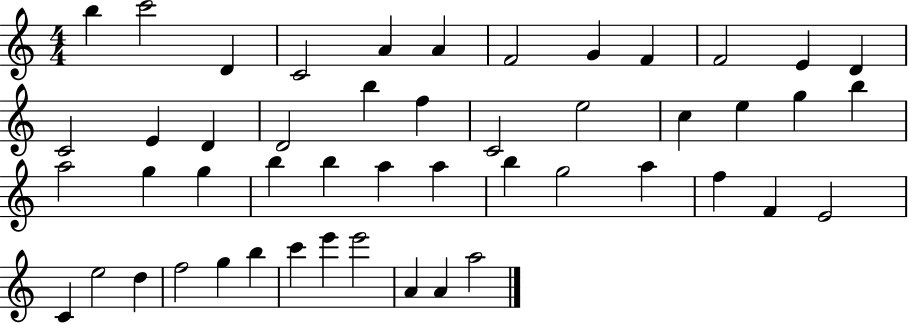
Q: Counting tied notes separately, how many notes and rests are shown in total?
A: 49